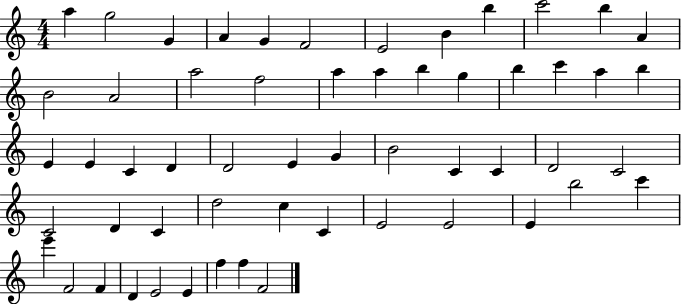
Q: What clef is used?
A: treble